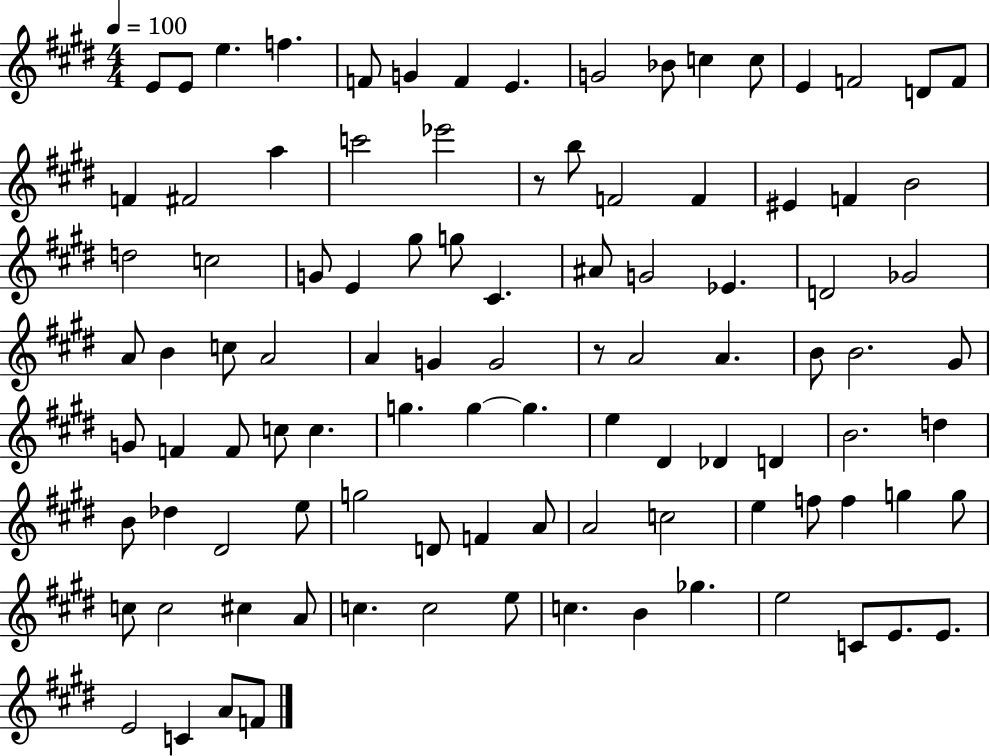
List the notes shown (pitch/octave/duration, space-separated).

E4/e E4/e E5/q. F5/q. F4/e G4/q F4/q E4/q. G4/h Bb4/e C5/q C5/e E4/q F4/h D4/e F4/e F4/q F#4/h A5/q C6/h Eb6/h R/e B5/e F4/h F4/q E#4/q F4/q B4/h D5/h C5/h G4/e E4/q G#5/e G5/e C#4/q. A#4/e G4/h Eb4/q. D4/h Gb4/h A4/e B4/q C5/e A4/h A4/q G4/q G4/h R/e A4/h A4/q. B4/e B4/h. G#4/e G4/e F4/q F4/e C5/e C5/q. G5/q. G5/q G5/q. E5/q D#4/q Db4/q D4/q B4/h. D5/q B4/e Db5/q D#4/h E5/e G5/h D4/e F4/q A4/e A4/h C5/h E5/q F5/e F5/q G5/q G5/e C5/e C5/h C#5/q A4/e C5/q. C5/h E5/e C5/q. B4/q Gb5/q. E5/h C4/e E4/e. E4/e. E4/h C4/q A4/e F4/e